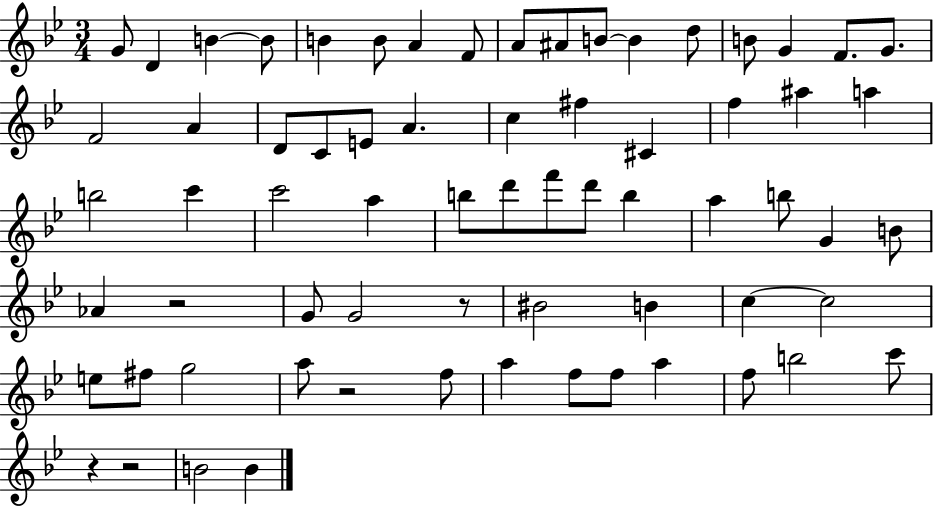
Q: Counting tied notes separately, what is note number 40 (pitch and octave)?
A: B5